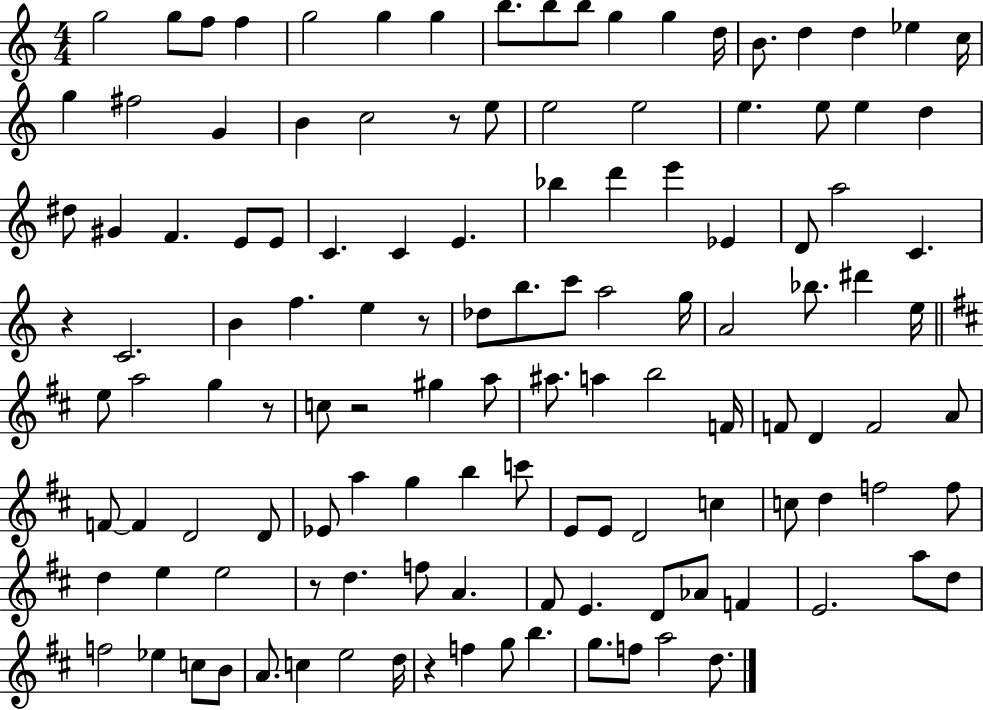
{
  \clef treble
  \numericTimeSignature
  \time 4/4
  \key c \major
  g''2 g''8 f''8 f''4 | g''2 g''4 g''4 | b''8. b''8 b''8 g''4 g''4 d''16 | b'8. d''4 d''4 ees''4 c''16 | \break g''4 fis''2 g'4 | b'4 c''2 r8 e''8 | e''2 e''2 | e''4. e''8 e''4 d''4 | \break dis''8 gis'4 f'4. e'8 e'8 | c'4. c'4 e'4. | bes''4 d'''4 e'''4 ees'4 | d'8 a''2 c'4. | \break r4 c'2. | b'4 f''4. e''4 r8 | des''8 b''8. c'''8 a''2 g''16 | a'2 bes''8. dis'''4 e''16 | \break \bar "||" \break \key d \major e''8 a''2 g''4 r8 | c''8 r2 gis''4 a''8 | ais''8. a''4 b''2 f'16 | f'8 d'4 f'2 a'8 | \break f'8~ f'4 d'2 d'8 | ees'8 a''4 g''4 b''4 c'''8 | e'8 e'8 d'2 c''4 | c''8 d''4 f''2 f''8 | \break d''4 e''4 e''2 | r8 d''4. f''8 a'4. | fis'8 e'4. d'8 aes'8 f'4 | e'2. a''8 d''8 | \break f''2 ees''4 c''8 b'8 | a'8. c''4 e''2 d''16 | r4 f''4 g''8 b''4. | g''8. f''8 a''2 d''8. | \break \bar "|."
}